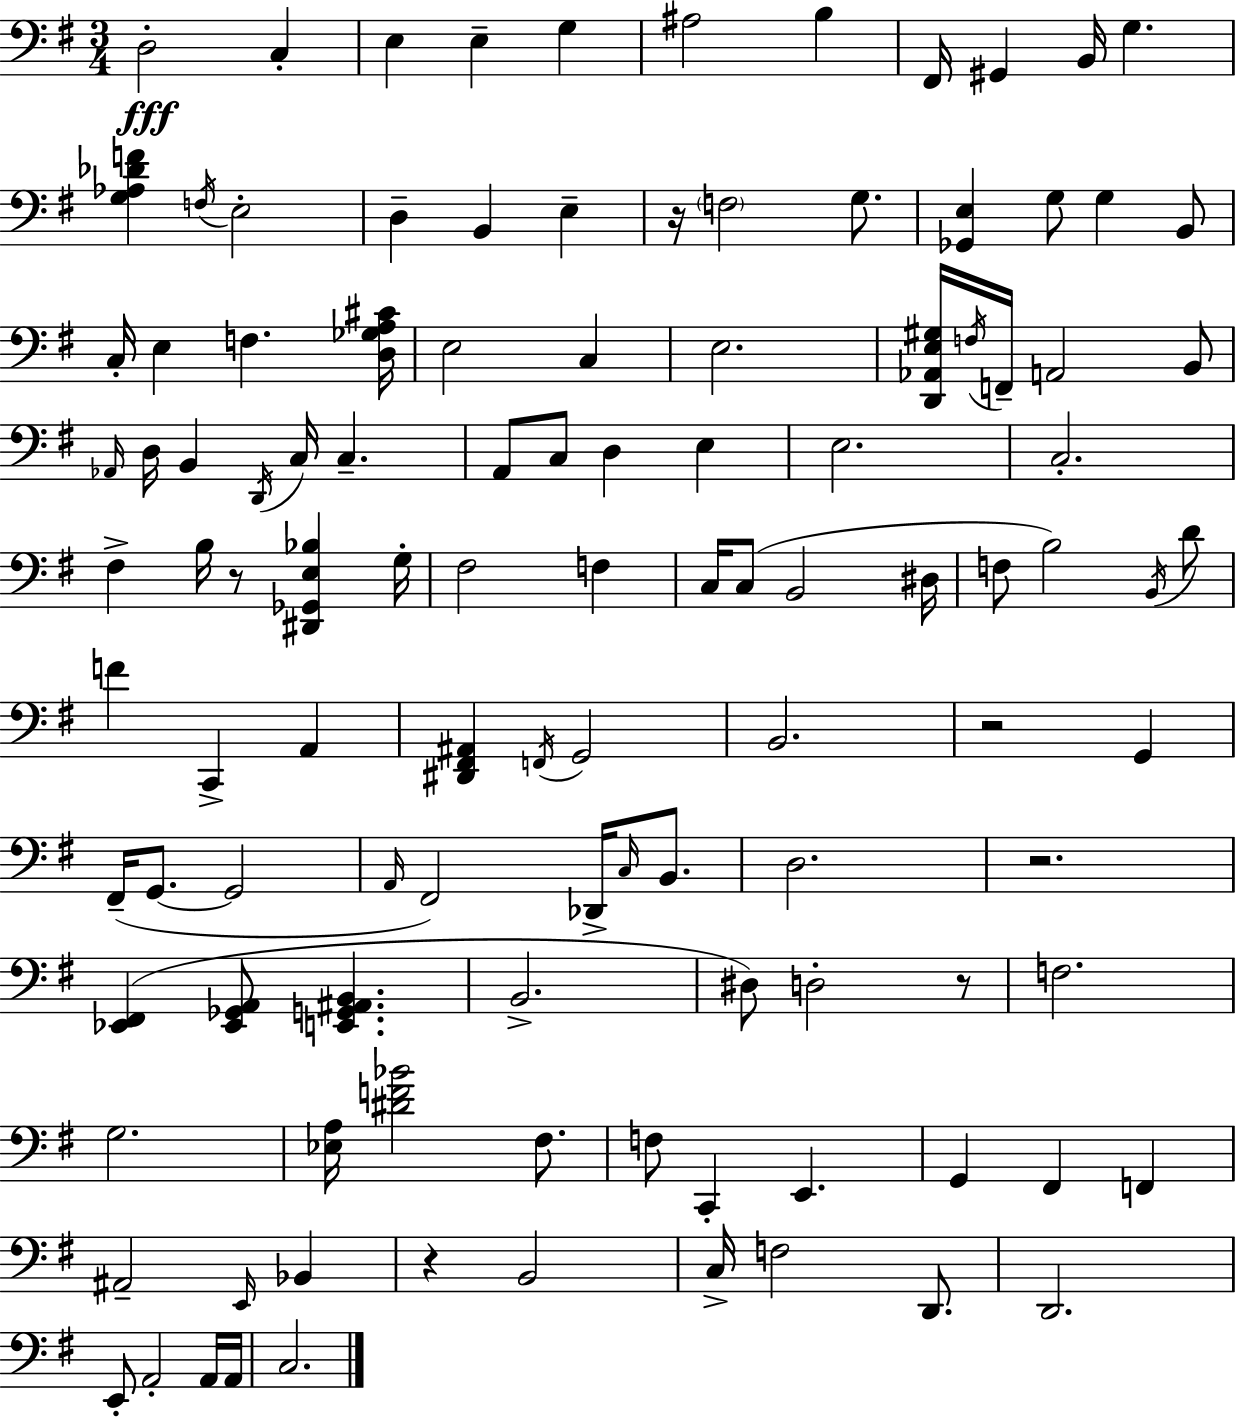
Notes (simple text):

D3/h C3/q E3/q E3/q G3/q A#3/h B3/q F#2/s G#2/q B2/s G3/q. [G3,Ab3,Db4,F4]/q {F3/s} E3/h D3/q B2/q E3/q R/s F3/h G3/e. [Gb2,E3]/q G3/e G3/q B2/e C3/s E3/q F3/q. [D3,Gb3,A3,C#4]/s E3/h C3/q E3/h. [D2,Ab2,E3,G#3]/s {F3/s} F2/s A2/h B2/e {Ab2/s} D3/s B2/q {D2/s} C3/s C3/q. A2/e C3/e D3/q E3/q E3/h. C3/h. F#3/q B3/s R/e [D#2,Gb2,E3,Bb3]/q G3/s F#3/h F3/q C3/s C3/e B2/h D#3/s F3/e B3/h {B2/s} D4/e F4/q C2/q A2/q [D#2,F#2,A#2]/q {F2/s} G2/h B2/h. R/h G2/q F#2/s G2/e. G2/h {A2/s} F#2/h Db2/s {C3/s} B2/e. D3/h. R/h. [Eb2,F#2]/q [Eb2,Gb2,A2]/e [E2,G2,A#2,B2]/q. B2/h. D#3/e D3/h R/e F3/h. G3/h. [Eb3,A3]/s [D#4,F4,Bb4]/h F#3/e. F3/e C2/q E2/q. G2/q F#2/q F2/q A#2/h {E2/s} Bb2/q R/q B2/h C3/s F3/h D2/e. D2/h. E2/e A2/h A2/s A2/s C3/h.